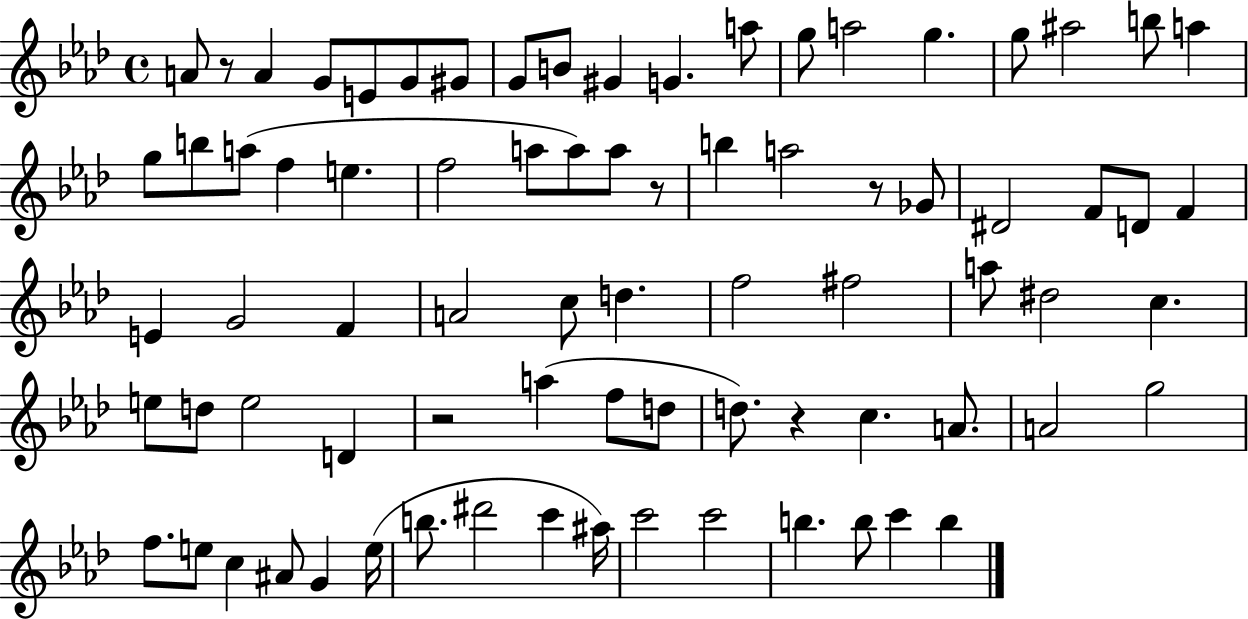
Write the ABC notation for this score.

X:1
T:
M:C
L:1/8
K:Ab
=A z =A2 G =E G ^G | G =B ^G2 =G3 =a | g =a4 g3 | g ^a4 =b =a2 |
g =b (=a f2 =e3 | f4 =a =a) =a z | =b2 =a4 z _G | ^D4 F =D F2 |
=E2 G4 F2 | =A4 c =d3 | f4 ^f4 | =a ^d4 c3 |
=e =d =e4 =D2 | z4 (=a2 f =d | =d3/2) z2 c3 =A3/2 | =A4 g4 |
f3/2 =e c2 ^A G2 (=e/2 | =b3/2 ^d'4 c'2 ^a/2) | c'4 c'4 | =b3 =b c'2 =b2 |]